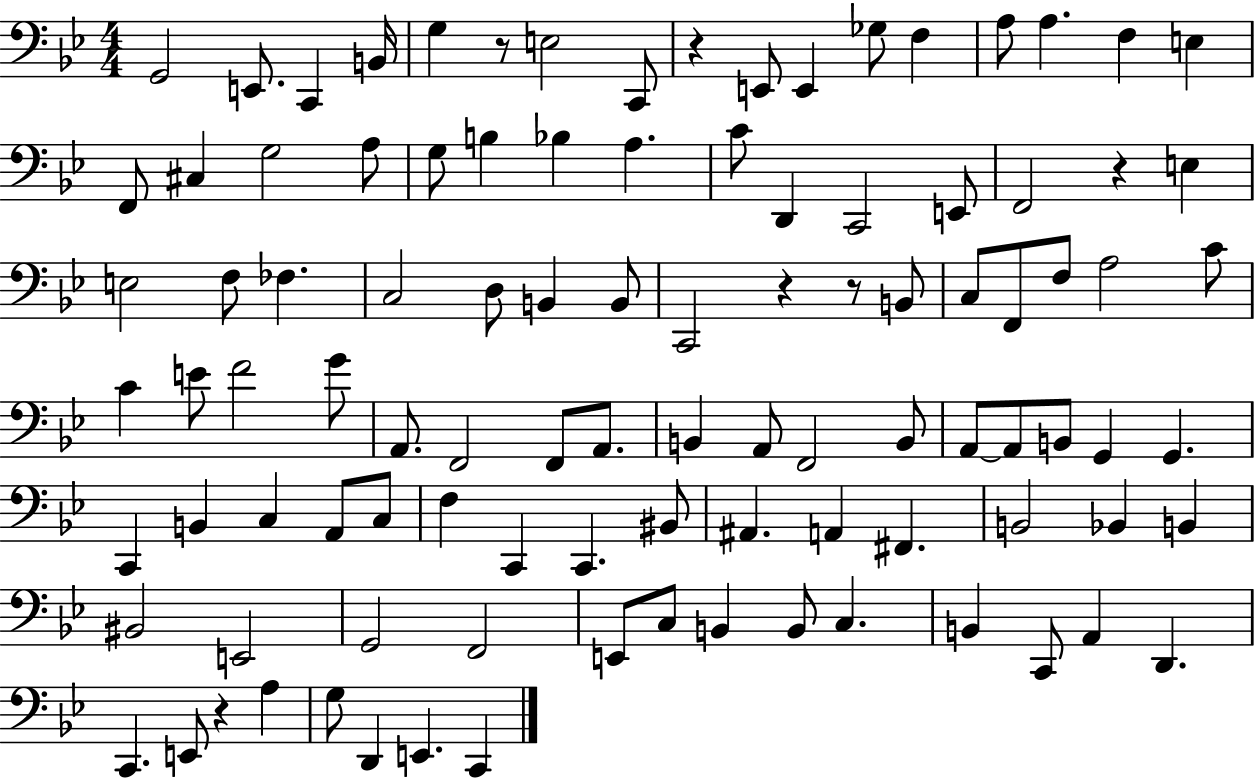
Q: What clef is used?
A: bass